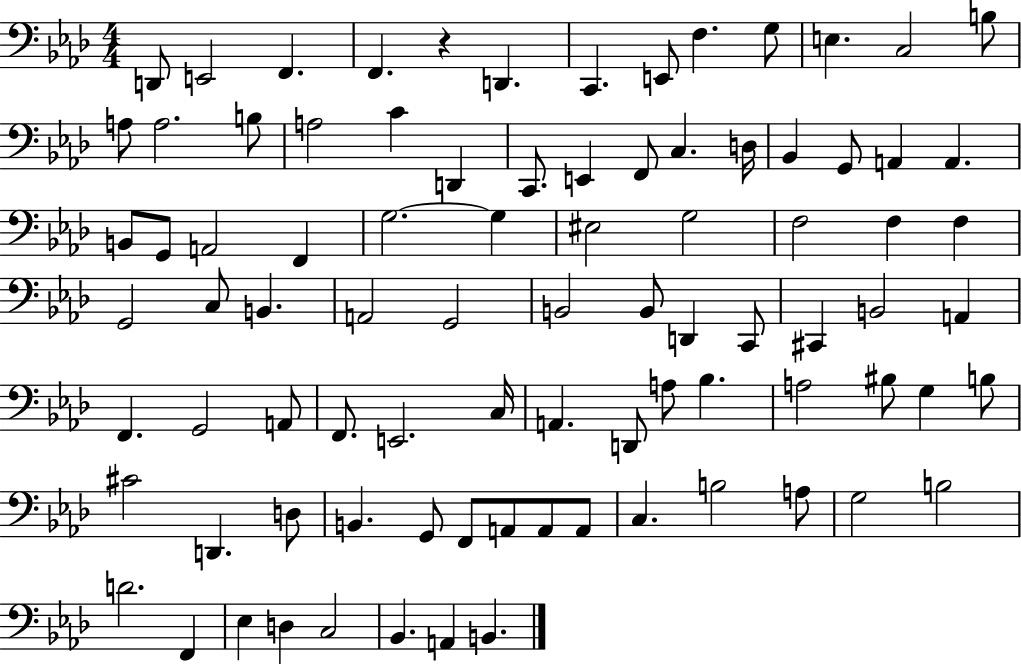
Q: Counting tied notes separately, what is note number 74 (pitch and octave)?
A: C3